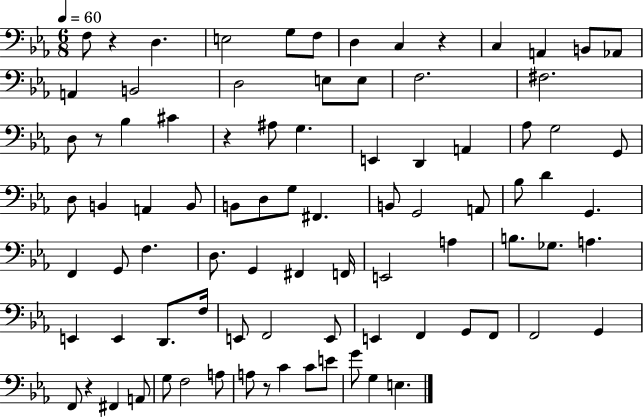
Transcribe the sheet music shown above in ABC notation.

X:1
T:
M:6/8
L:1/8
Q:1/4=60
K:Eb clef=bass
F, z2 D,3 | =E,4 G, F, | D,2 C,2 z2 | C,2 =A,,2 =B,, _A,, |
=A,,2 =B,,4 | D,4 =E, =E, | F,6 | ^F,6 |
D, z B,2 ^C2 | z2 ^A, G,3 | =E,,2 D,,2 =A,,2 | A, G,4 G,, |
D, =B,,2 =A,,2 =B,, | =B,, D, G, ^F,,3 | =B,, G,,4 =A,, | B, D2 G,,3 |
F,,2 G,, F,3 | D,3/2 G,,2 ^F,,2 =F,,/2 | =E,,4 =A,2 | =B,3/2 _G,3/2 =A,3 |
=E,,2 =E,,2 D,,3/2 F,/2 | =E,, F,,4 =E,, | =E,,2 F,,2 G,, F,, | F,,4 G,,2 |
F,, z2 ^F,,2 =A,, | G, F,4 =A, | =A, z C2 C =E | G G,2 =E,3 |]